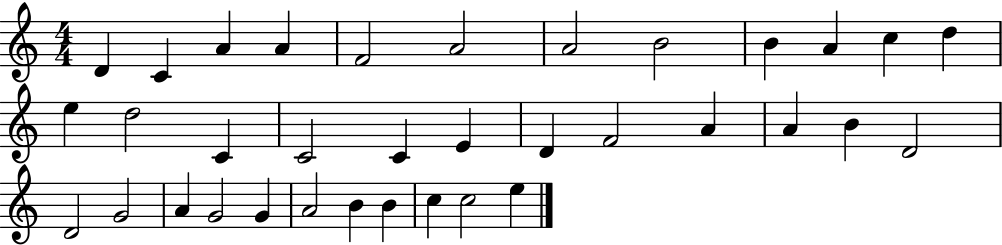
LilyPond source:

{
  \clef treble
  \numericTimeSignature
  \time 4/4
  \key c \major
  d'4 c'4 a'4 a'4 | f'2 a'2 | a'2 b'2 | b'4 a'4 c''4 d''4 | \break e''4 d''2 c'4 | c'2 c'4 e'4 | d'4 f'2 a'4 | a'4 b'4 d'2 | \break d'2 g'2 | a'4 g'2 g'4 | a'2 b'4 b'4 | c''4 c''2 e''4 | \break \bar "|."
}